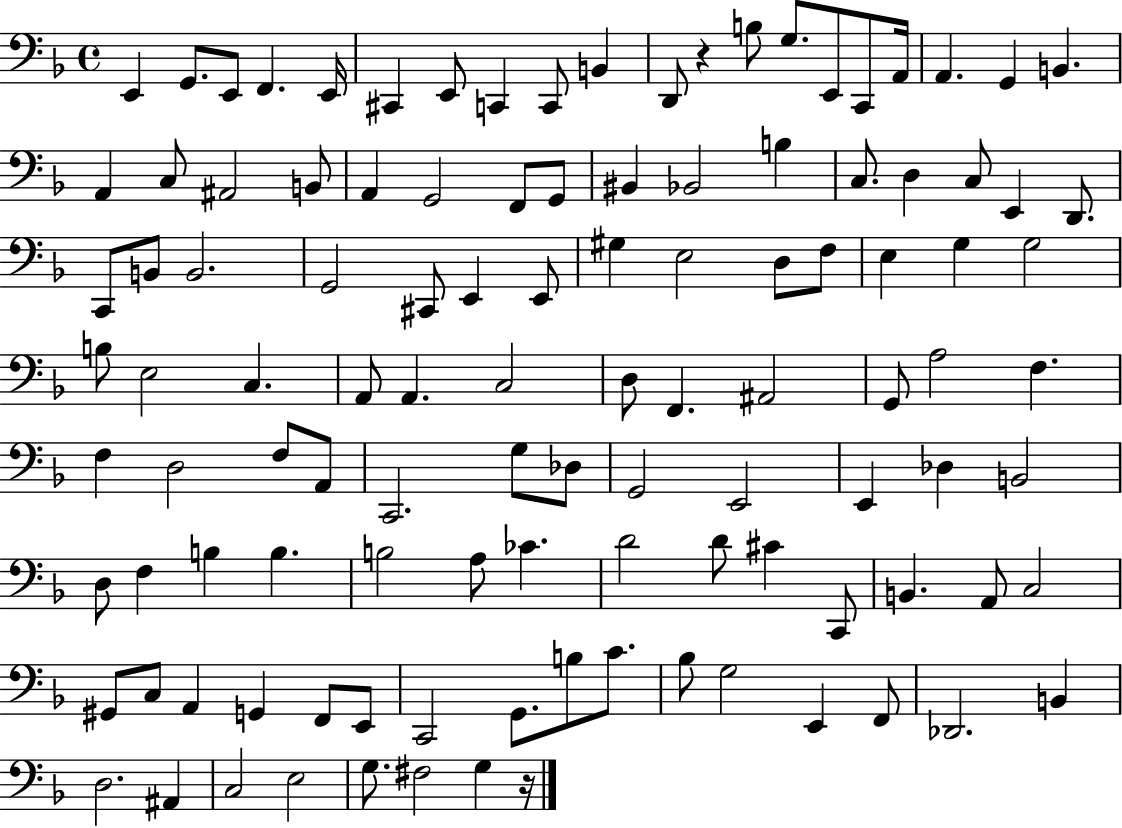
E2/q G2/e. E2/e F2/q. E2/s C#2/q E2/e C2/q C2/e B2/q D2/e R/q B3/e G3/e. E2/e C2/e A2/s A2/q. G2/q B2/q. A2/q C3/e A#2/h B2/e A2/q G2/h F2/e G2/e B#2/q Bb2/h B3/q C3/e. D3/q C3/e E2/q D2/e. C2/e B2/e B2/h. G2/h C#2/e E2/q E2/e G#3/q E3/h D3/e F3/e E3/q G3/q G3/h B3/e E3/h C3/q. A2/e A2/q. C3/h D3/e F2/q. A#2/h G2/e A3/h F3/q. F3/q D3/h F3/e A2/e C2/h. G3/e Db3/e G2/h E2/h E2/q Db3/q B2/h D3/e F3/q B3/q B3/q. B3/h A3/e Cb4/q. D4/h D4/e C#4/q C2/e B2/q. A2/e C3/h G#2/e C3/e A2/q G2/q F2/e E2/e C2/h G2/e. B3/e C4/e. Bb3/e G3/h E2/q F2/e Db2/h. B2/q D3/h. A#2/q C3/h E3/h G3/e. F#3/h G3/q R/s